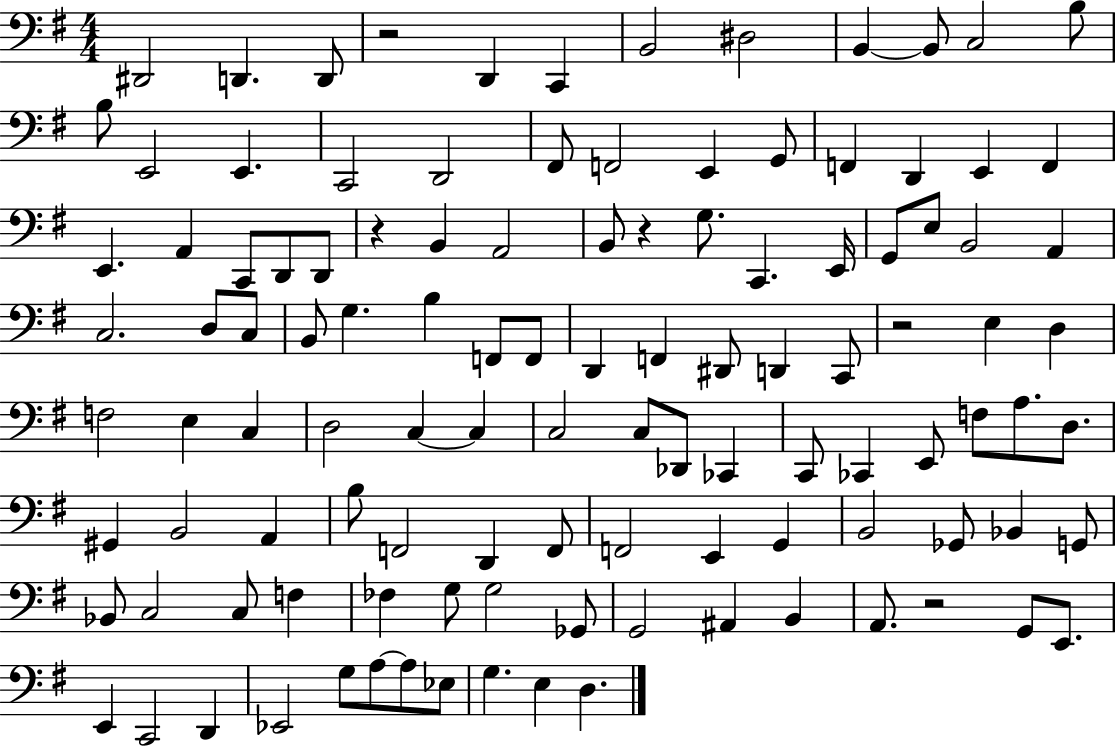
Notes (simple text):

D#2/h D2/q. D2/e R/h D2/q C2/q B2/h D#3/h B2/q B2/e C3/h B3/e B3/e E2/h E2/q. C2/h D2/h F#2/e F2/h E2/q G2/e F2/q D2/q E2/q F2/q E2/q. A2/q C2/e D2/e D2/e R/q B2/q A2/h B2/e R/q G3/e. C2/q. E2/s G2/e E3/e B2/h A2/q C3/h. D3/e C3/e B2/e G3/q. B3/q F2/e F2/e D2/q F2/q D#2/e D2/q C2/e R/h E3/q D3/q F3/h E3/q C3/q D3/h C3/q C3/q C3/h C3/e Db2/e Cb2/q C2/e Cb2/q E2/e F3/e A3/e. D3/e. G#2/q B2/h A2/q B3/e F2/h D2/q F2/e F2/h E2/q G2/q B2/h Gb2/e Bb2/q G2/e Bb2/e C3/h C3/e F3/q Fb3/q G3/e G3/h Gb2/e G2/h A#2/q B2/q A2/e. R/h G2/e E2/e. E2/q C2/h D2/q Eb2/h G3/e A3/e A3/e Eb3/e G3/q. E3/q D3/q.